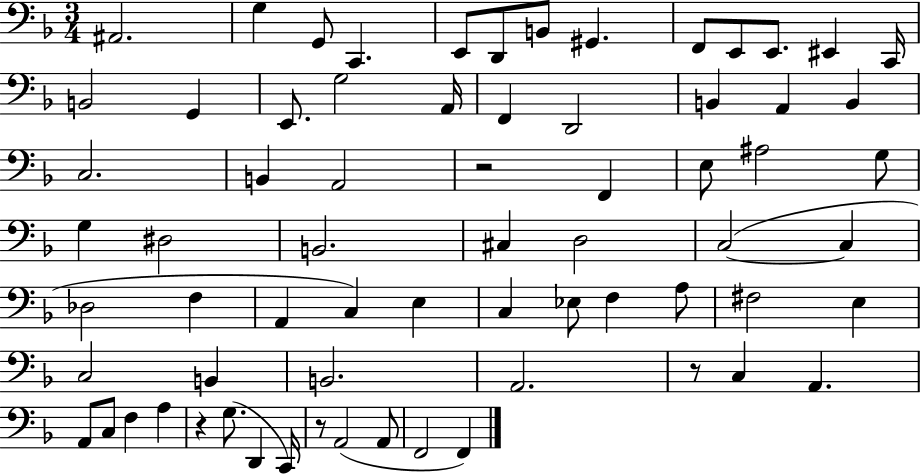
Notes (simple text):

A#2/h. G3/q G2/e C2/q. E2/e D2/e B2/e G#2/q. F2/e E2/e E2/e. E#2/q C2/s B2/h G2/q E2/e. G3/h A2/s F2/q D2/h B2/q A2/q B2/q C3/h. B2/q A2/h R/h F2/q E3/e A#3/h G3/e G3/q D#3/h B2/h. C#3/q D3/h C3/h C3/q Db3/h F3/q A2/q C3/q E3/q C3/q Eb3/e F3/q A3/e F#3/h E3/q C3/h B2/q B2/h. A2/h. R/e C3/q A2/q. A2/e C3/e F3/q A3/q R/q G3/e. D2/q C2/s R/e A2/h A2/e F2/h F2/q